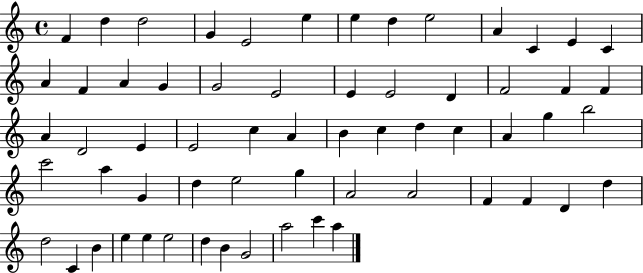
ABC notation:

X:1
T:
M:C
L:1/8
K:C
F2 d2 d4 | G2 E4 e2 | e2 d2 e4 | A2 C2 E2 C2 |
A2 F2 A2 G2 | G4 E4 | E2 E4 D2 | F4 F2 F2 |
A2 D4 E2 | E4 c2 A2 | B2 c2 d2 c2 | A2 g2 b4 |
c'4 a2 G2 | d2 e4 g2 | A4 A4 | F2 F2 D2 d2 |
d4 C2 B2 | e2 e2 e4 | d2 B2 G4 | a4 c'2 a2 |]